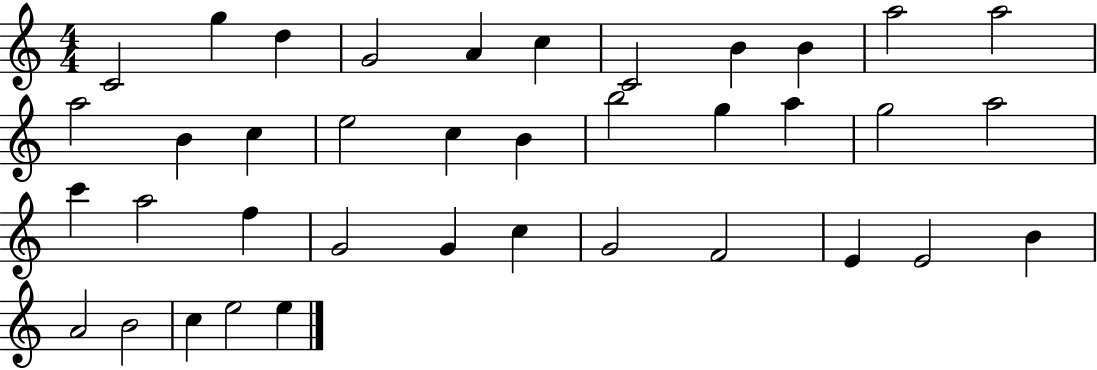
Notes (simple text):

C4/h G5/q D5/q G4/h A4/q C5/q C4/h B4/q B4/q A5/h A5/h A5/h B4/q C5/q E5/h C5/q B4/q B5/h G5/q A5/q G5/h A5/h C6/q A5/h F5/q G4/h G4/q C5/q G4/h F4/h E4/q E4/h B4/q A4/h B4/h C5/q E5/h E5/q